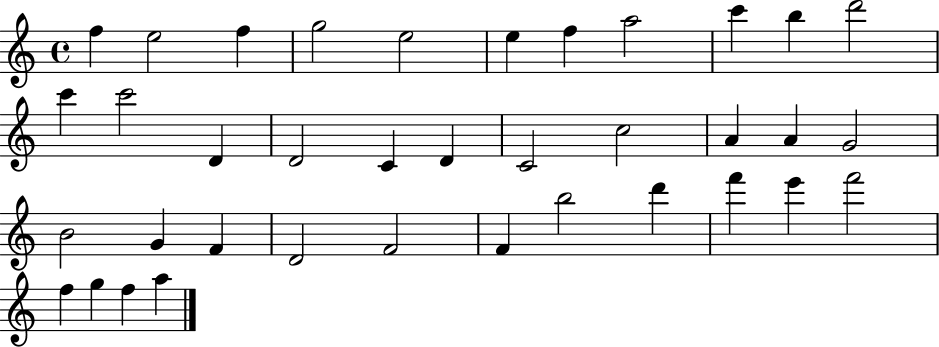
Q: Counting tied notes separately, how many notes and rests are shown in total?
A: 37